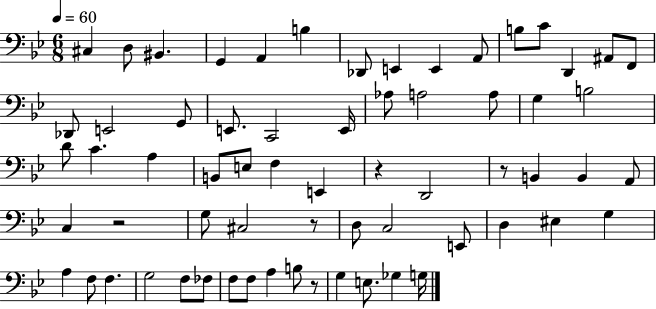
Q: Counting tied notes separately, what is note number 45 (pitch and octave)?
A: E#3